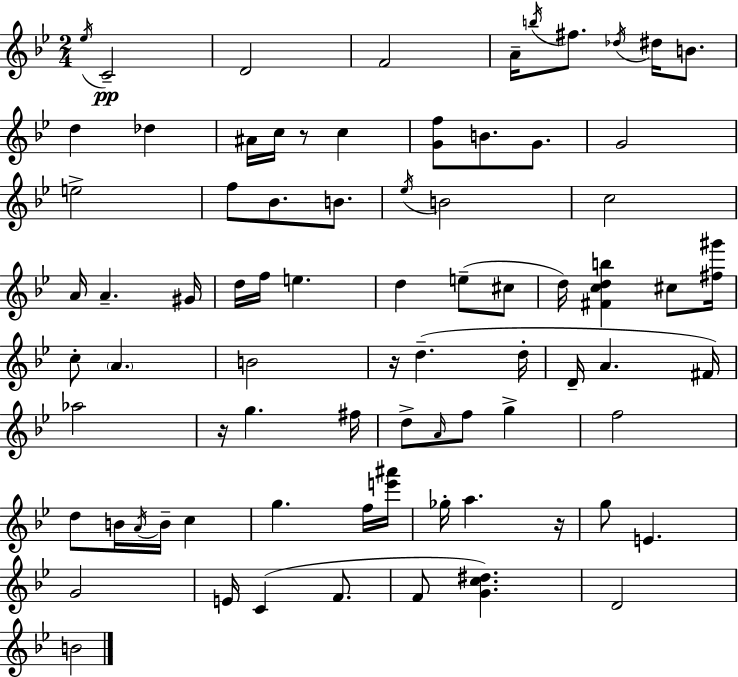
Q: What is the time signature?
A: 2/4